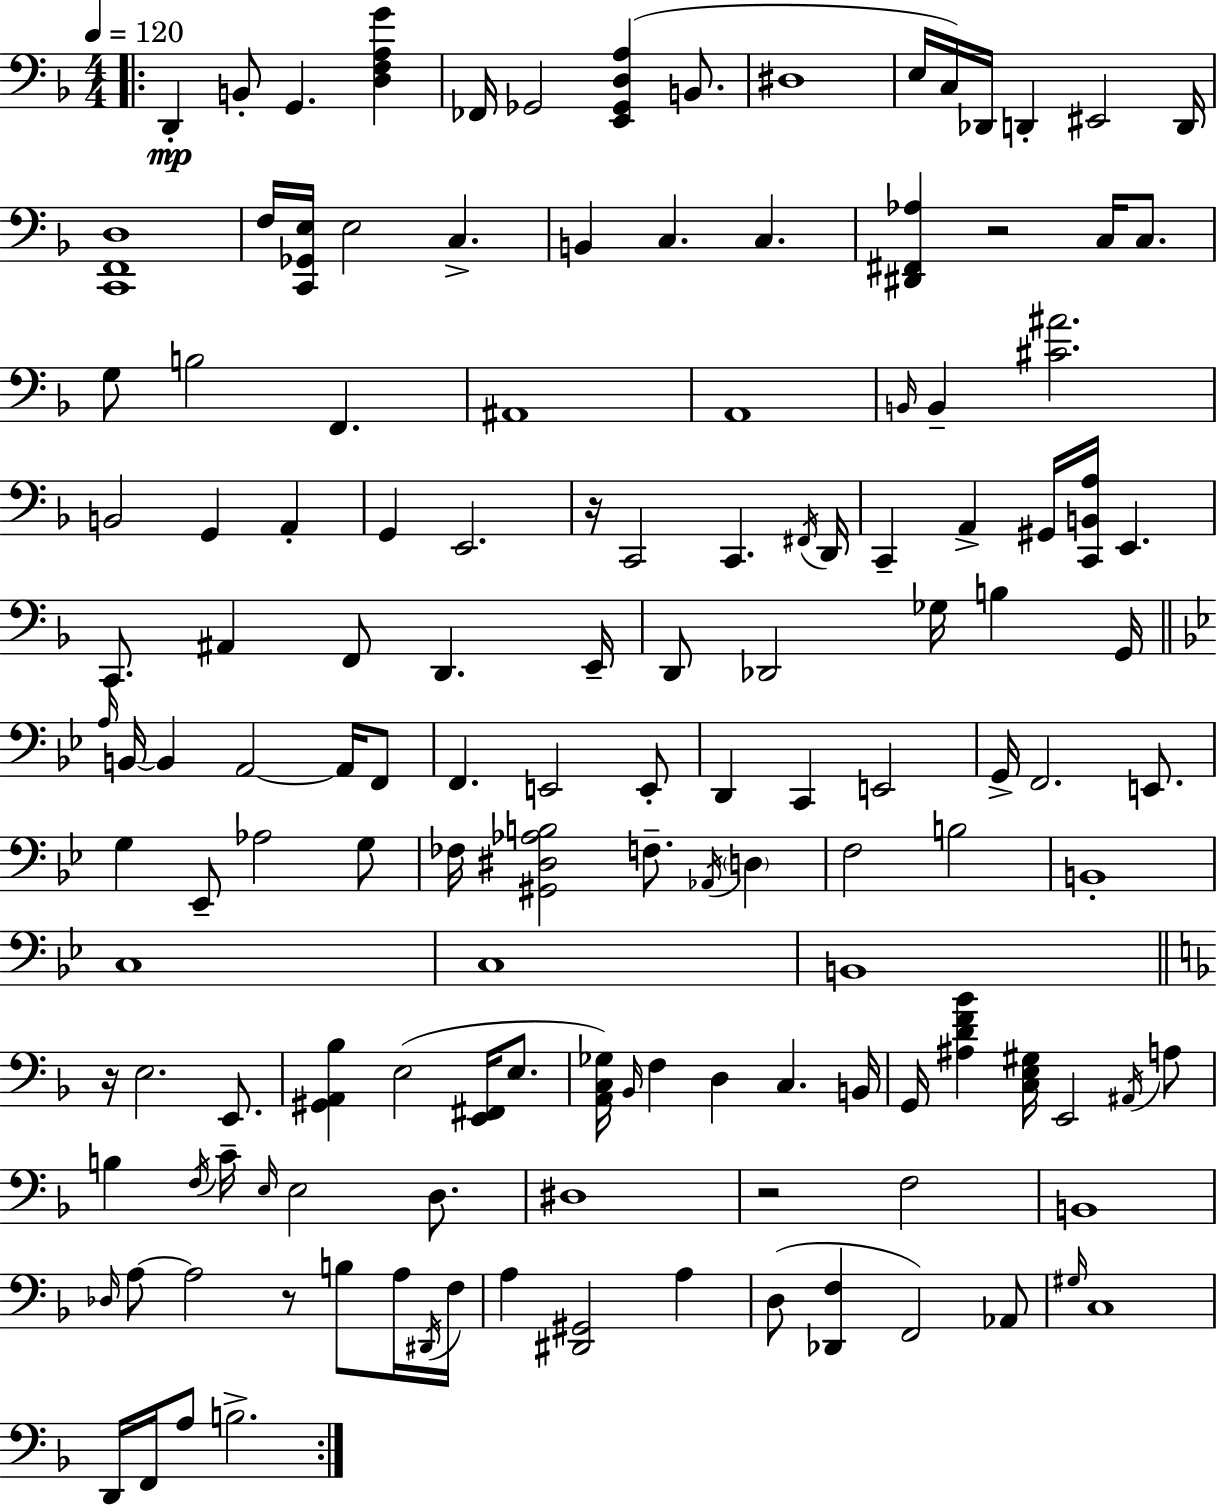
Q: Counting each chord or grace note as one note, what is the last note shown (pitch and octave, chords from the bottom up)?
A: B3